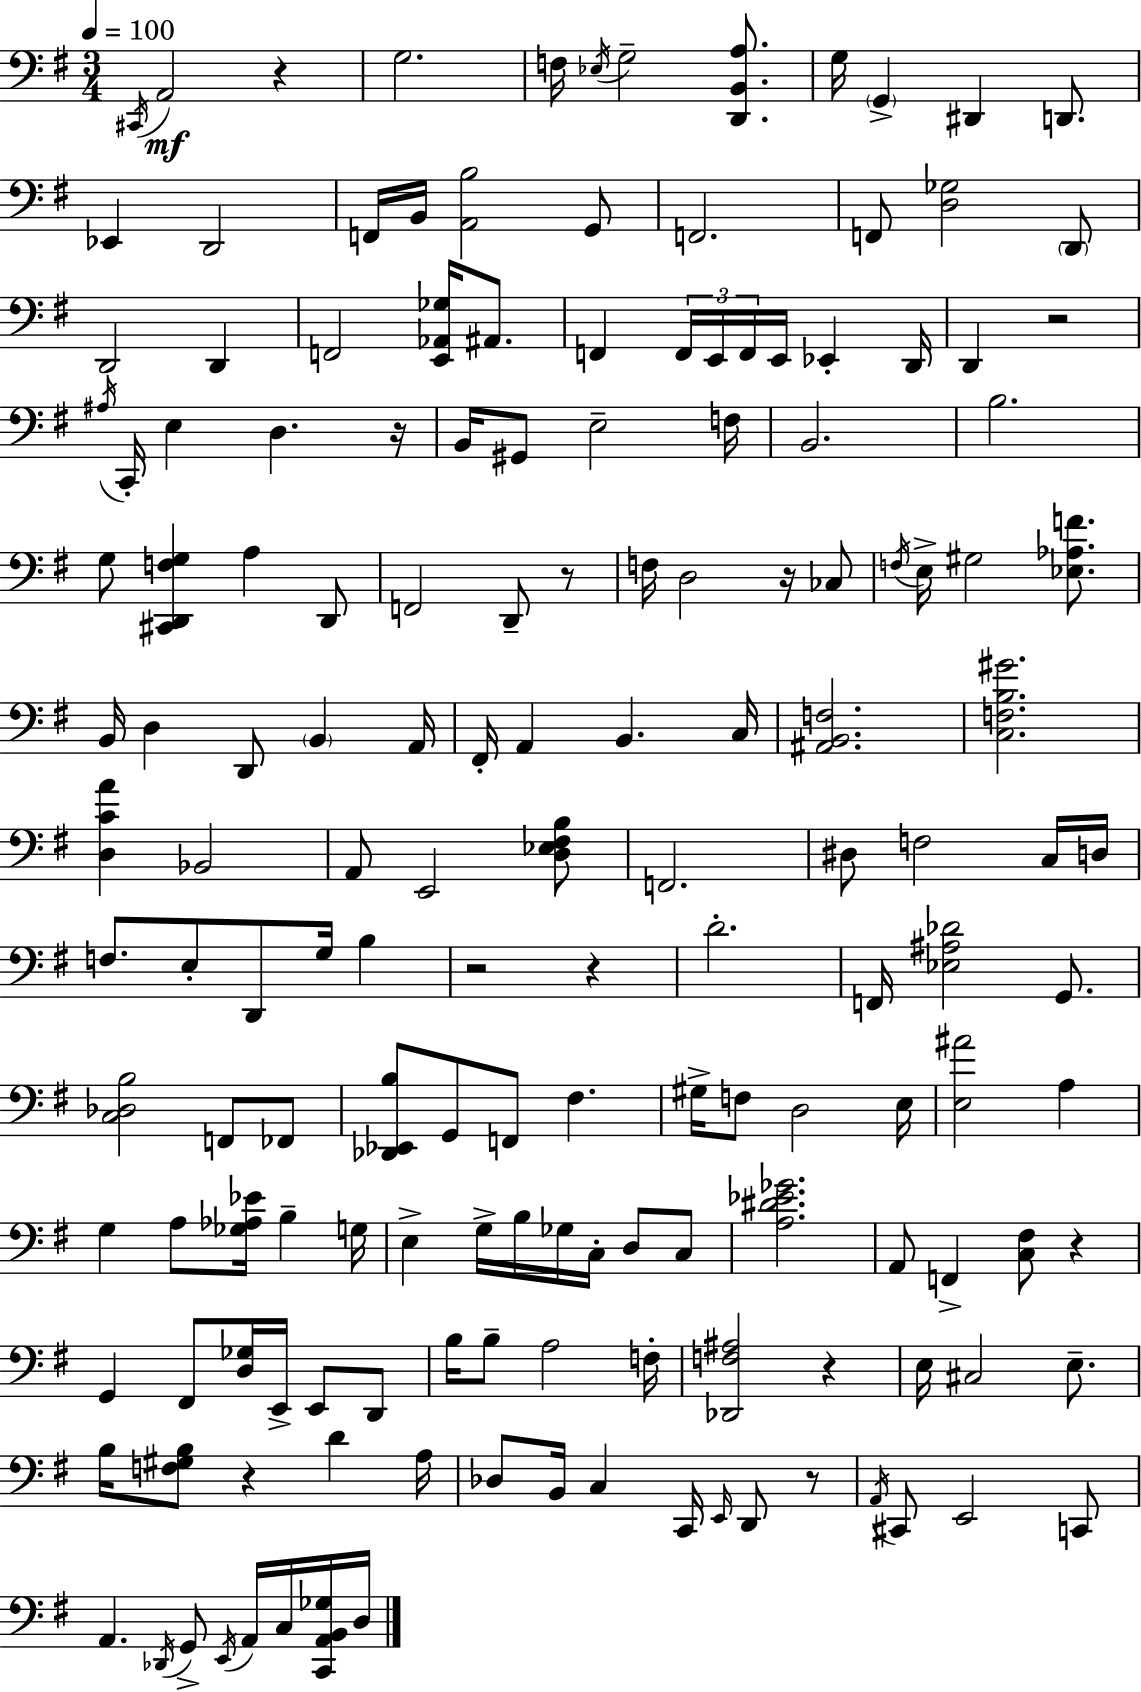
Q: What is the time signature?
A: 3/4